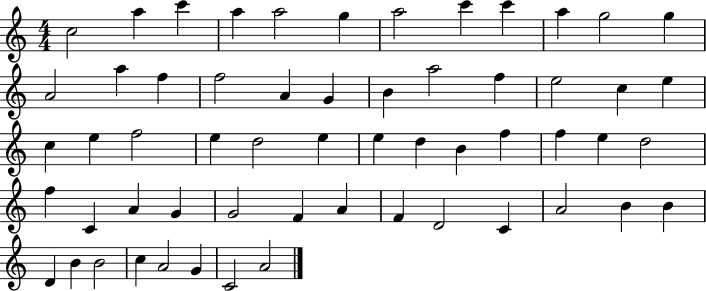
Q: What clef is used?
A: treble